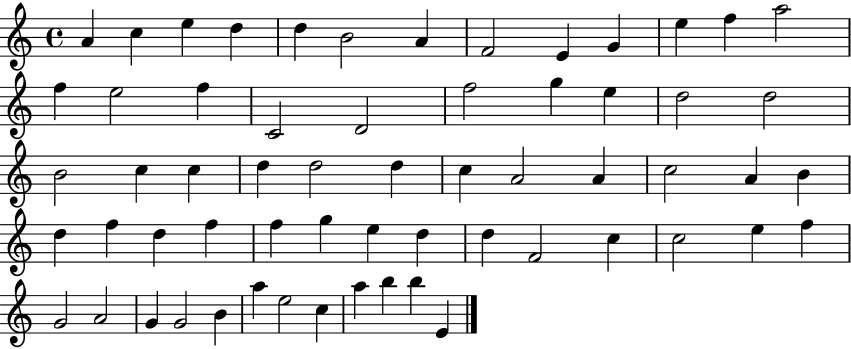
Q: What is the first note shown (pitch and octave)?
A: A4